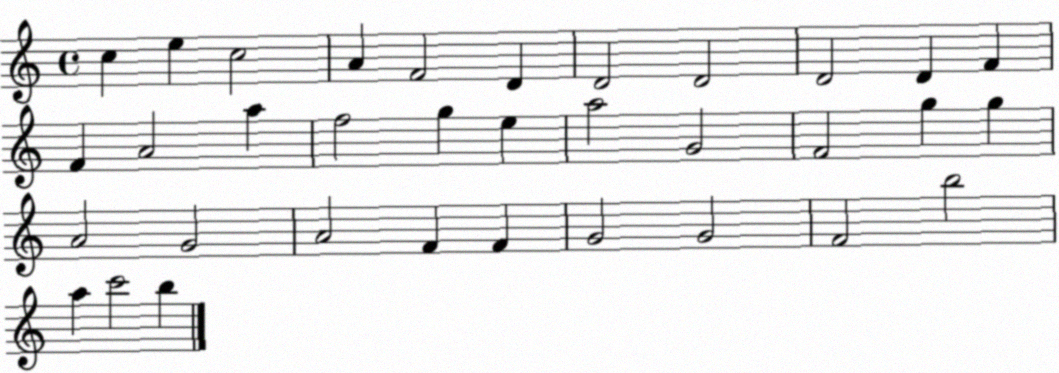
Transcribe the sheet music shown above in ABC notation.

X:1
T:
M:C
L:1/8
K:C
c2 e2 c4 | A2 F4 D2 | D4 D4 | D4 D2 F2 |
F2 A4 a2 | f4 g2 e2 | a4 G4 | F4 g2 g2 |
A4 G4 | A4 F2 F2 | G4 G4 | F4 b4 |
a2 c'4 b2 |]